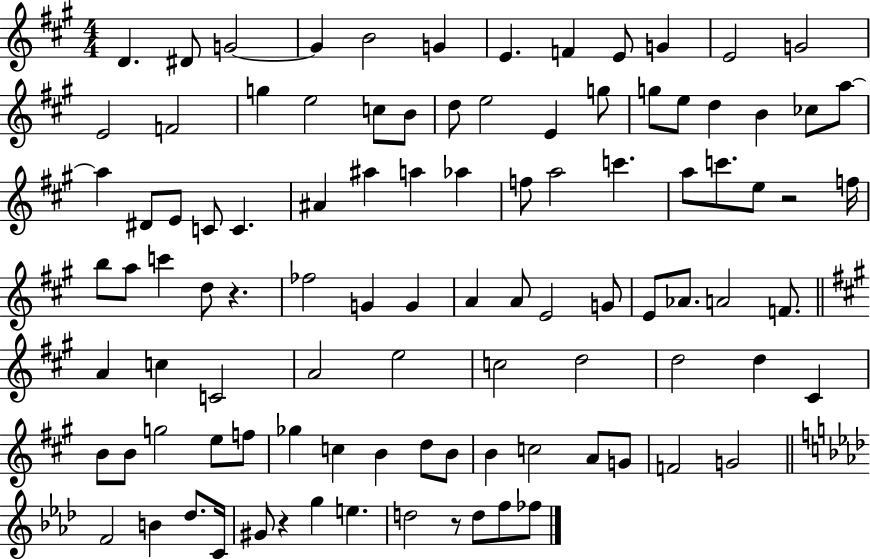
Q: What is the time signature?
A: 4/4